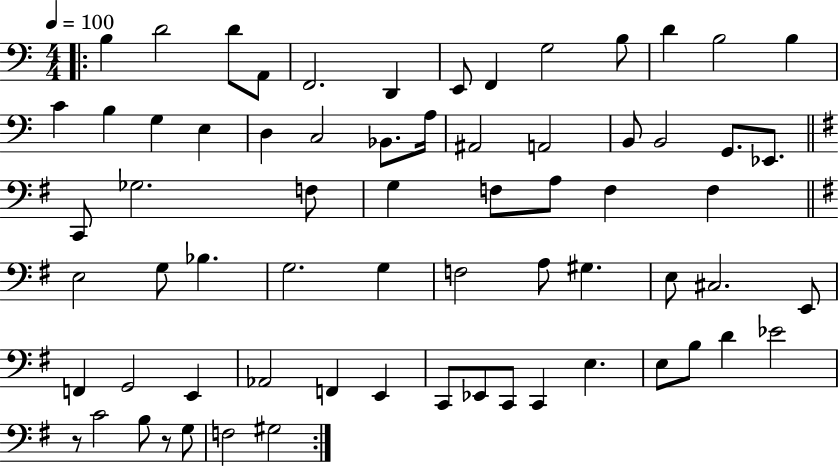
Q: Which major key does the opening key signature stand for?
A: C major